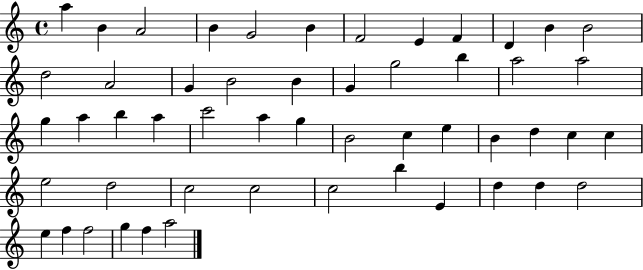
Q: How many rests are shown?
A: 0